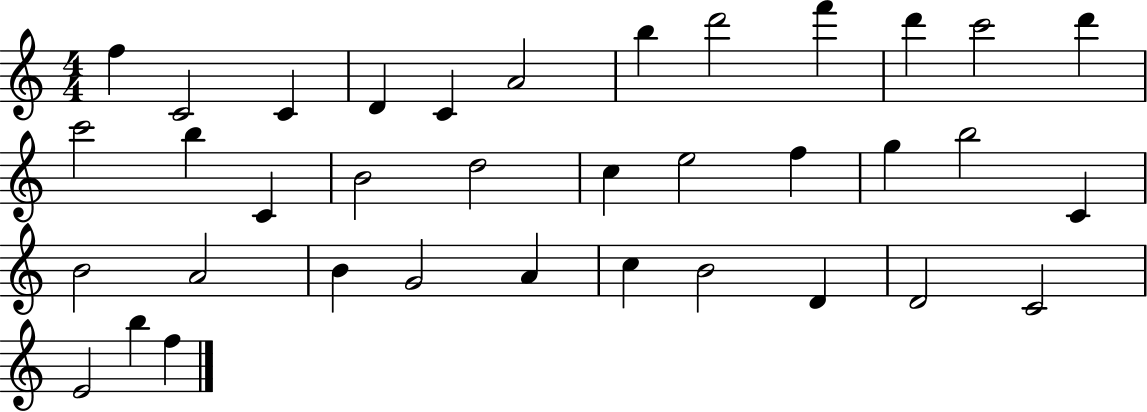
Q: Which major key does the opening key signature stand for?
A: C major